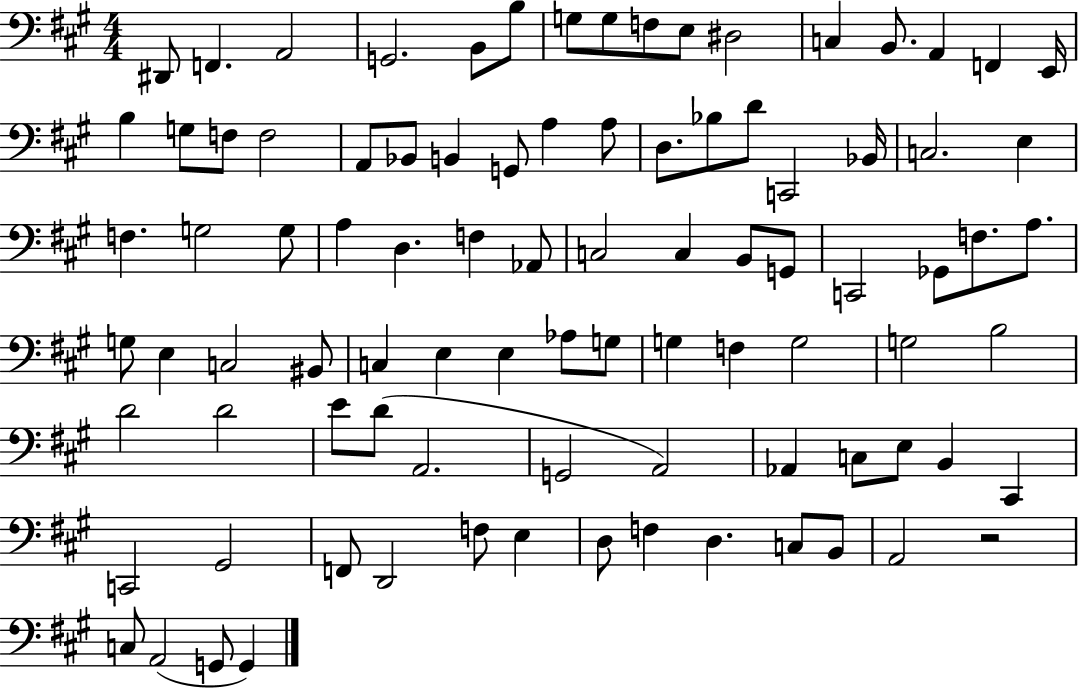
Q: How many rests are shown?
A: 1